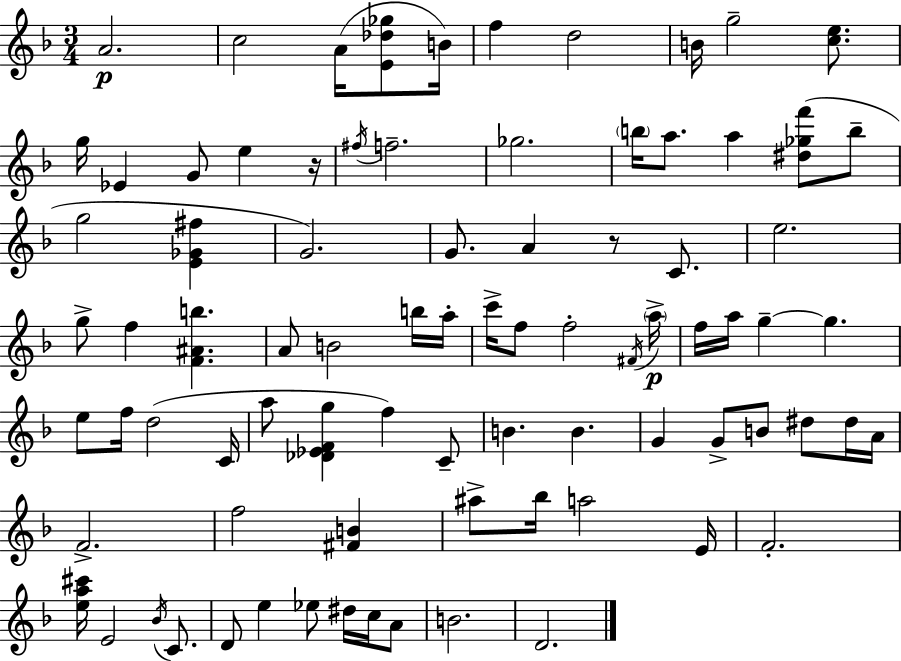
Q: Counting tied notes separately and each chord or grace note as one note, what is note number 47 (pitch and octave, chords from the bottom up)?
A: F5